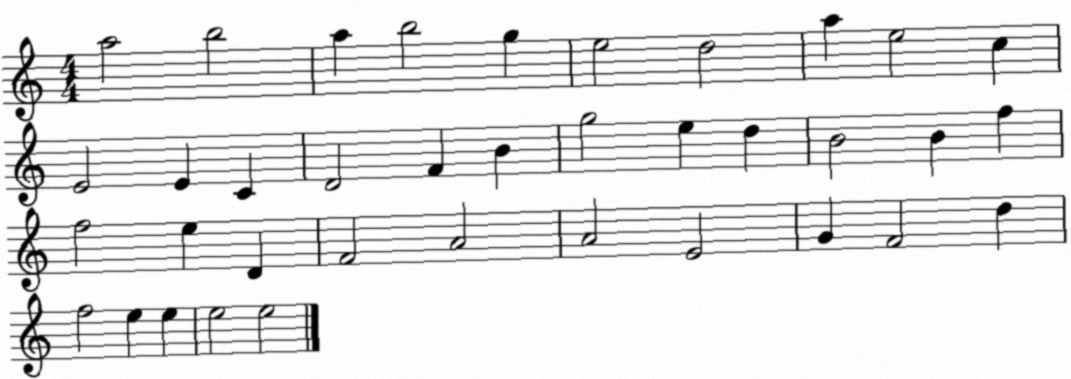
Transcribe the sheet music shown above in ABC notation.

X:1
T:
M:4/4
L:1/8
K:C
a4 b4 | a2 b4 g2 | e4 d4 | a2 e4 c2 |
E4 E2 C2 | D4 F2 B2 | g4 e2 d2 | B4 B2 f2 |
f4 e2 D2 | F4 A4 | A4 E4 | G2 F4 d2 |
f4 e2 e2 | e4 e4 |]